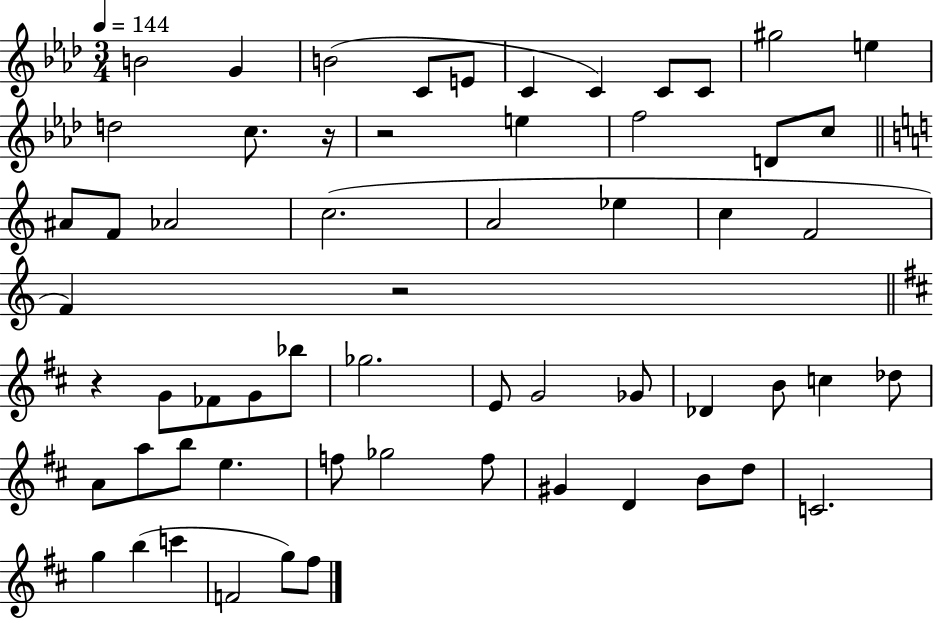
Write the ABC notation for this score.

X:1
T:
M:3/4
L:1/8
Q:1/4=144
K:Ab
=B4 G2 | (=B4 C =E | C2 C2) C C | ^g4 =e2 |
=d4 c3/2 z/2 | z4 =e2 | f4 =D c ||
K:C
^A F _A4 | (c6 | A4 _e2 | c2 F4 |
F2) z4 ||
K:D
z2 G _F G _b | _g6 | E G4 _G | _D2 B =c2 _d |
A a b e3 | =f _g4 =f | ^G2 D2 B d | =C6 |
g2 (b2 =c'2 | =F4 g) ^f |]